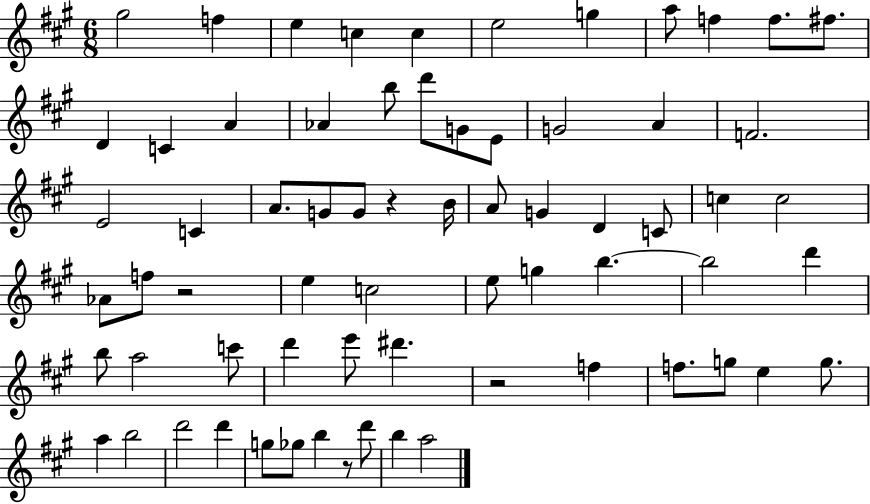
{
  \clef treble
  \numericTimeSignature
  \time 6/8
  \key a \major
  gis''2 f''4 | e''4 c''4 c''4 | e''2 g''4 | a''8 f''4 f''8. fis''8. | \break d'4 c'4 a'4 | aes'4 b''8 d'''8 g'8 e'8 | g'2 a'4 | f'2. | \break e'2 c'4 | a'8. g'8 g'8 r4 b'16 | a'8 g'4 d'4 c'8 | c''4 c''2 | \break aes'8 f''8 r2 | e''4 c''2 | e''8 g''4 b''4.~ | b''2 d'''4 | \break b''8 a''2 c'''8 | d'''4 e'''8 dis'''4. | r2 f''4 | f''8. g''8 e''4 g''8. | \break a''4 b''2 | d'''2 d'''4 | g''8 ges''8 b''4 r8 d'''8 | b''4 a''2 | \break \bar "|."
}